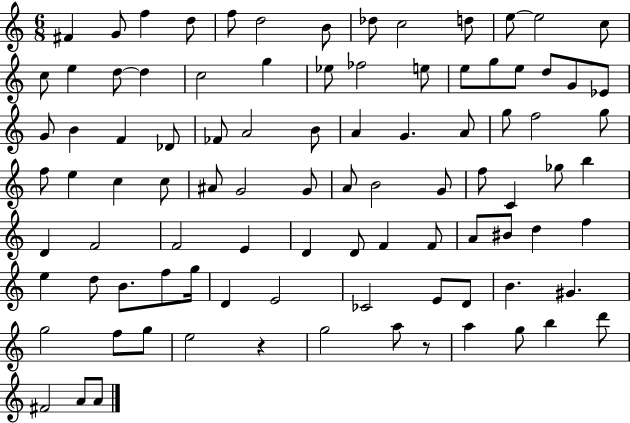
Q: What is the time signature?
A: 6/8